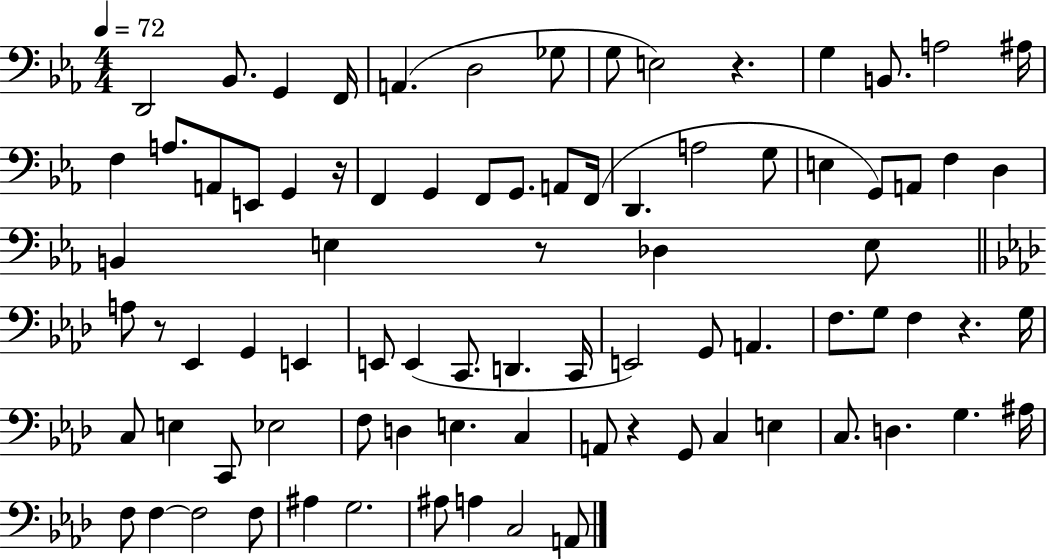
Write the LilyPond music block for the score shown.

{
  \clef bass
  \numericTimeSignature
  \time 4/4
  \key ees \major
  \tempo 4 = 72
  d,2 bes,8. g,4 f,16 | a,4.( d2 ges8 | g8 e2) r4. | g4 b,8. a2 ais16 | \break f4 a8. a,8 e,8 g,4 r16 | f,4 g,4 f,8 g,8. a,8 f,16( | d,4. a2 g8 | e4 g,8) a,8 f4 d4 | \break b,4 e4 r8 des4 e8 | \bar "||" \break \key aes \major a8 r8 ees,4 g,4 e,4 | e,8 e,4( c,8. d,4. c,16 | e,2) g,8 a,4. | f8. g8 f4 r4. g16 | \break c8 e4 c,8 ees2 | f8 d4 e4. c4 | a,8 r4 g,8 c4 e4 | c8. d4. g4. ais16 | \break f8 f4~ f2 f8 | ais4 g2. | ais8 a4 c2 a,8 | \bar "|."
}